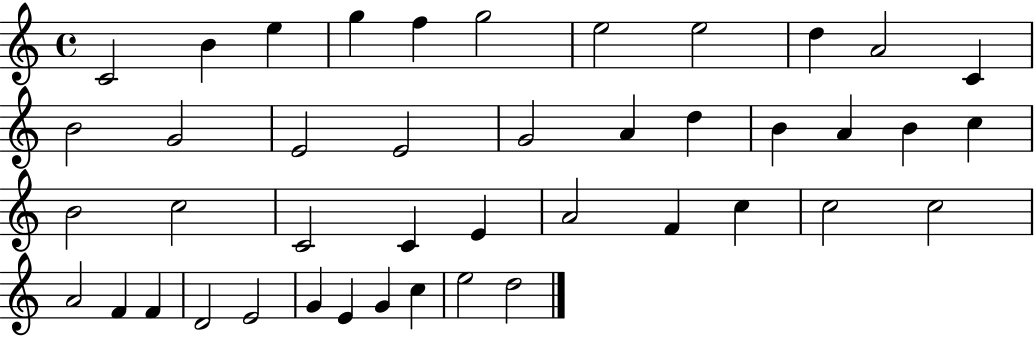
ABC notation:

X:1
T:
M:C
L:1/8
K:C
C4 B2 e2 | g2 f2 g4 | e4 e4 | d2 A4 C2 |
B4 G4 | E4 E4 | G4 A2 d2 | B2 A2 B2 c2 |
B4 c4 | C4 C2 E2 | A4 F2 c2 | c4 c4 |
A4 F2 F2 | D4 E4 | G2 E2 G2 c2 | e4 d4 |]